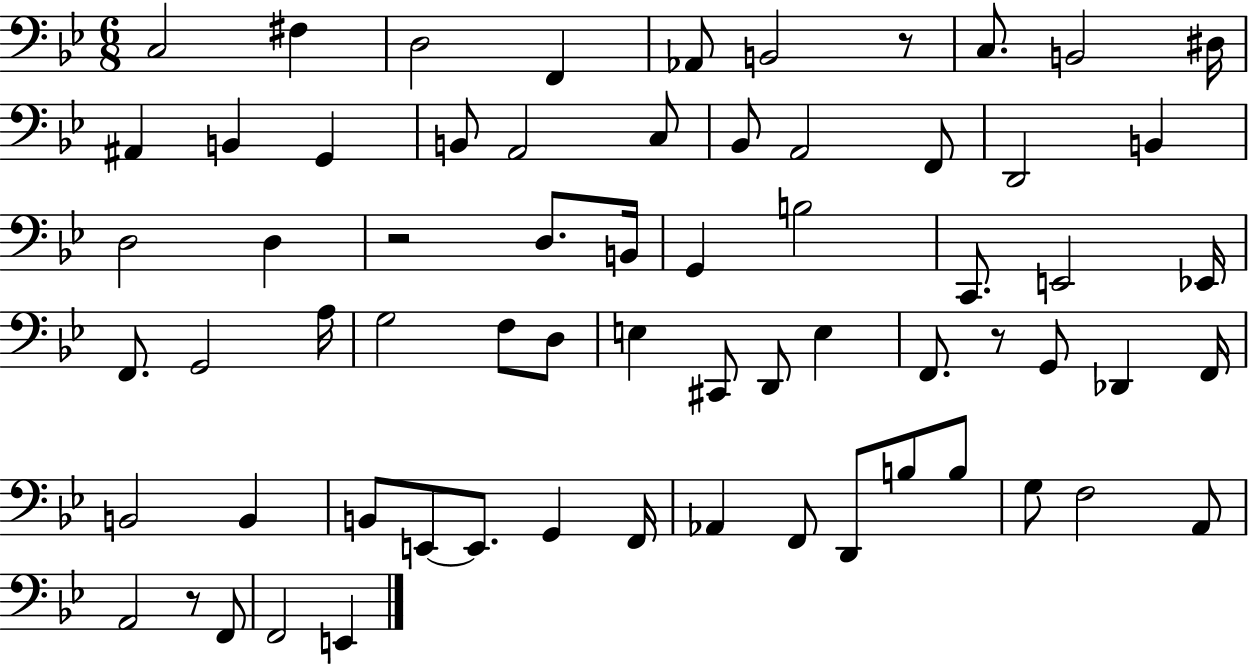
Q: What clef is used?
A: bass